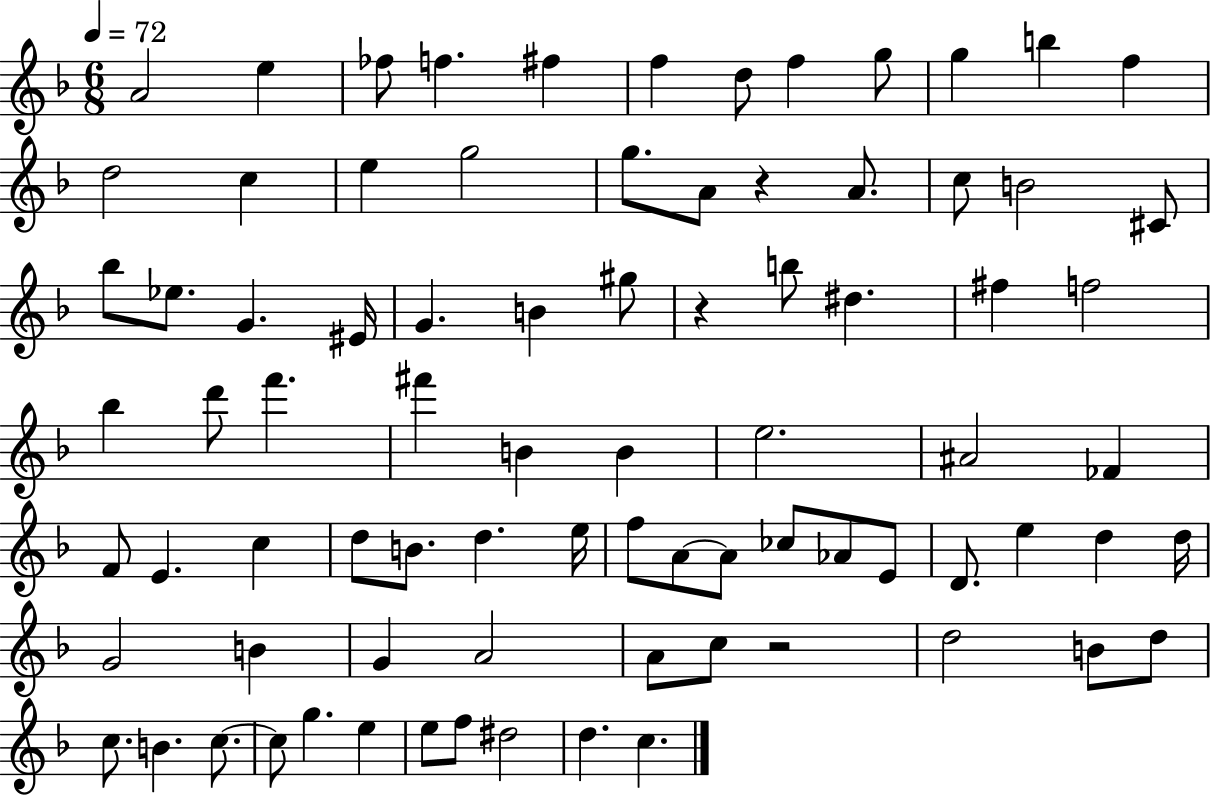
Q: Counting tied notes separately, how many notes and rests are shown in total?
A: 82